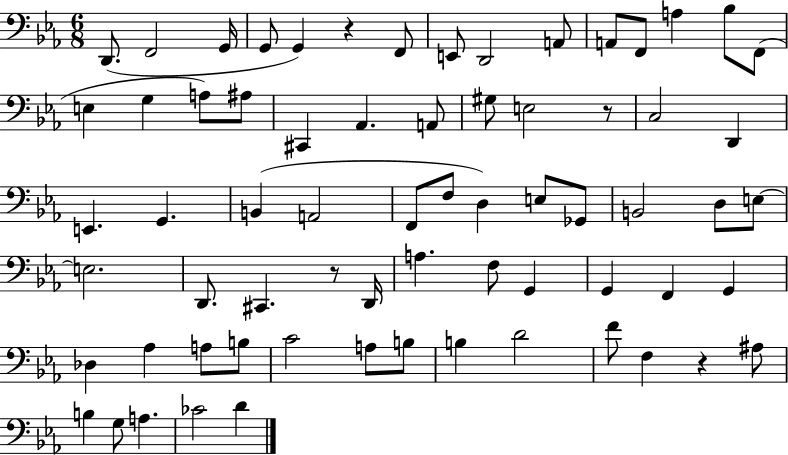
D2/e. F2/h G2/s G2/e G2/q R/q F2/e E2/e D2/h A2/e A2/e F2/e A3/q Bb3/e F2/e E3/q G3/q A3/e A#3/e C#2/q Ab2/q. A2/e G#3/e E3/h R/e C3/h D2/q E2/q. G2/q. B2/q A2/h F2/e F3/e D3/q E3/e Gb2/e B2/h D3/e E3/e E3/h. D2/e. C#2/q. R/e D2/s A3/q. F3/e G2/q G2/q F2/q G2/q Db3/q Ab3/q A3/e B3/e C4/h A3/e B3/e B3/q D4/h F4/e F3/q R/q A#3/e B3/q G3/e A3/q. Cb4/h D4/q